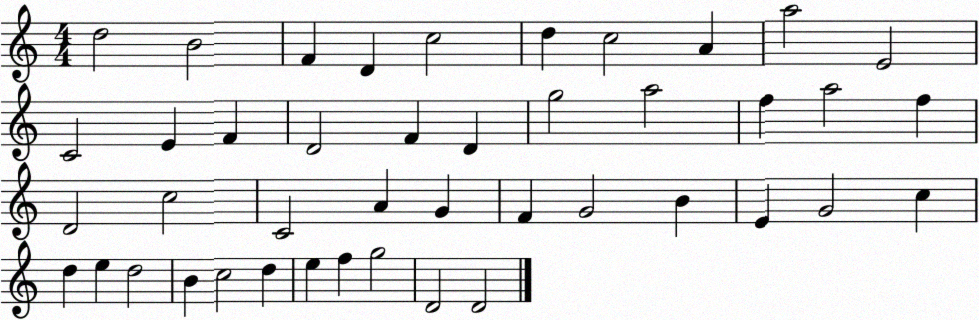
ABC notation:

X:1
T:
M:4/4
L:1/8
K:C
d4 B4 | F2 D2 c4 | d2 c4 A2 | a4 E4 |
C4 E2 F2 | D4 F2 D2 | g4 a4 | f2 a4 f2 |
D4 c4 | C4 A2 G2 | F2 G4 B2 | E2 G4 c2 |
d2 e2 d4 | B2 c4 d2 | e2 f2 g4 | D4 D4 |]